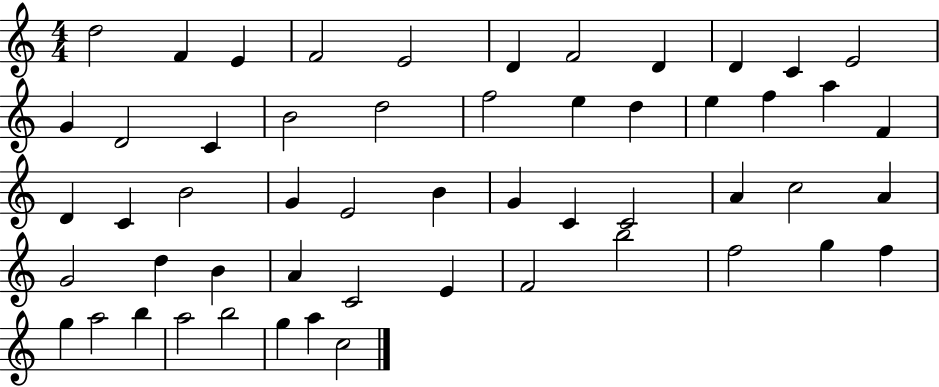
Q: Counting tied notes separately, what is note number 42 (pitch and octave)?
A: F4